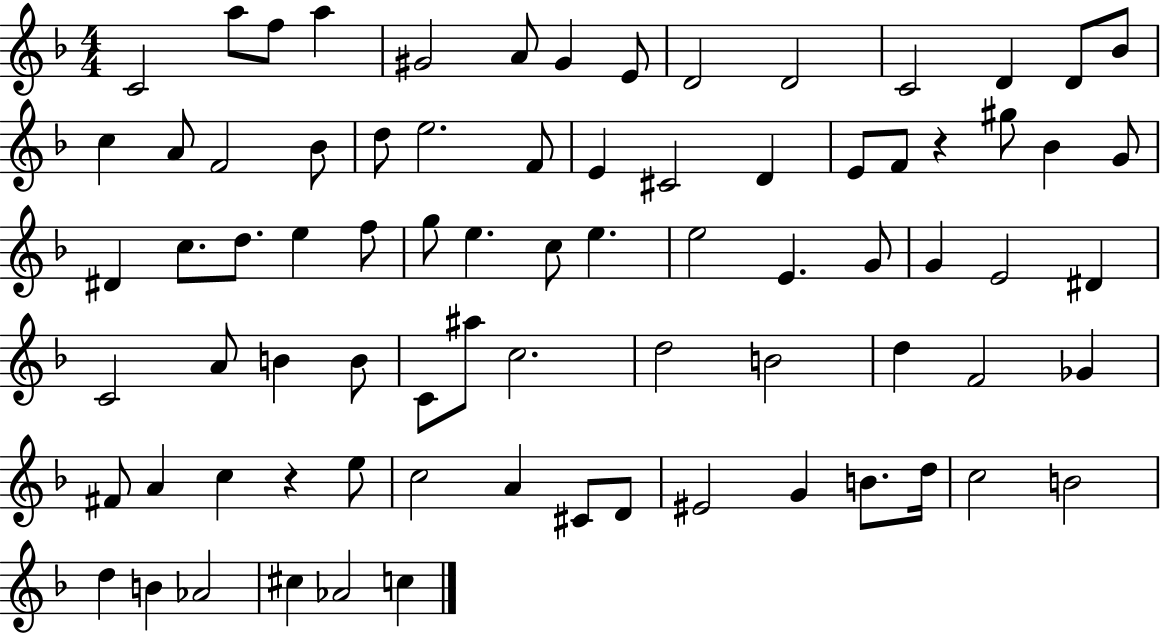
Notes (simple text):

C4/h A5/e F5/e A5/q G#4/h A4/e G#4/q E4/e D4/h D4/h C4/h D4/q D4/e Bb4/e C5/q A4/e F4/h Bb4/e D5/e E5/h. F4/e E4/q C#4/h D4/q E4/e F4/e R/q G#5/e Bb4/q G4/e D#4/q C5/e. D5/e. E5/q F5/e G5/e E5/q. C5/e E5/q. E5/h E4/q. G4/e G4/q E4/h D#4/q C4/h A4/e B4/q B4/e C4/e A#5/e C5/h. D5/h B4/h D5/q F4/h Gb4/q F#4/e A4/q C5/q R/q E5/e C5/h A4/q C#4/e D4/e E#4/h G4/q B4/e. D5/s C5/h B4/h D5/q B4/q Ab4/h C#5/q Ab4/h C5/q